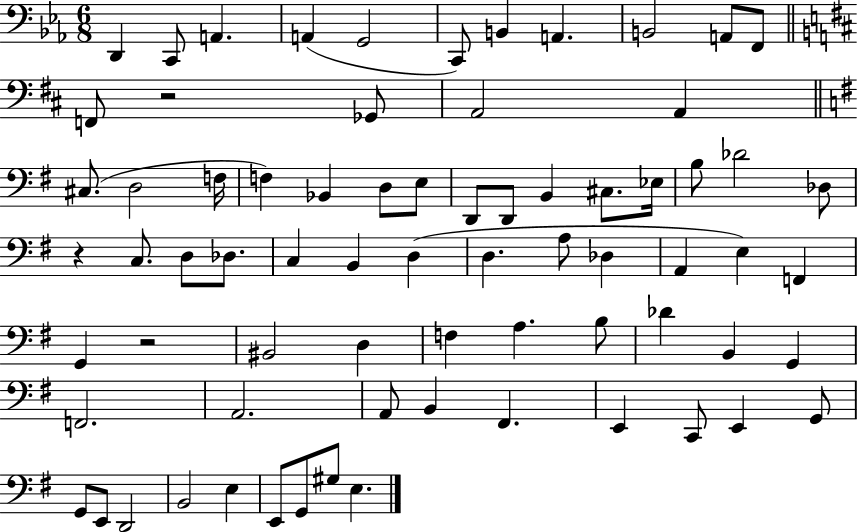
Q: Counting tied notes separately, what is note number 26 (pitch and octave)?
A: C#3